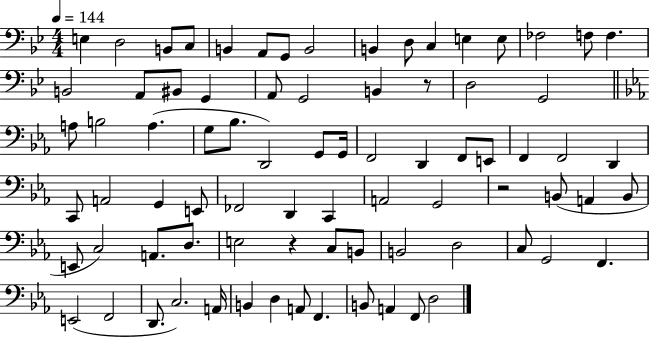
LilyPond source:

{
  \clef bass
  \numericTimeSignature
  \time 4/4
  \key bes \major
  \tempo 4 = 144
  e4 d2 b,8 c8 | b,4 a,8 g,8 b,2 | b,4 d8 c4 e4 e8 | fes2 f8 f4. | \break b,2 a,8 bis,8 g,4 | a,8 g,2 b,4 r8 | d2 g,2 | \bar "||" \break \key ees \major a8 b2 a4.( | g8 bes8. d,2) g,8 g,16 | f,2 d,4 f,8 e,8 | f,4 f,2 d,4 | \break c,8 a,2 g,4 e,8 | fes,2 d,4 c,4 | a,2 g,2 | r2 b,8( a,4 b,8 | \break e,8 c2) a,8. d8. | e2 r4 c8 b,8 | b,2 d2 | c8 g,2 f,4. | \break e,2( f,2 | d,8. c2.) a,16 | b,4 d4 a,8 f,4. | b,8 a,4 f,8 d2 | \break \bar "|."
}